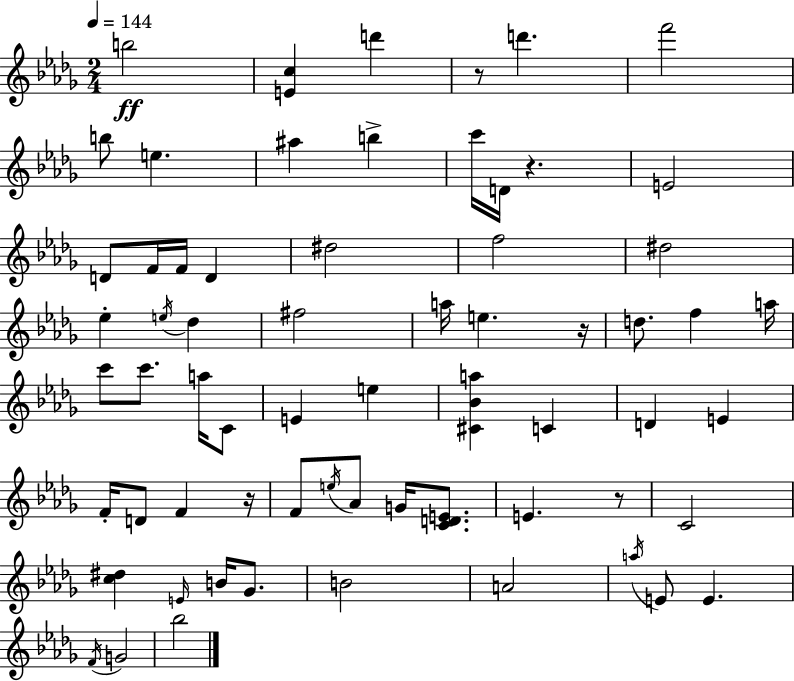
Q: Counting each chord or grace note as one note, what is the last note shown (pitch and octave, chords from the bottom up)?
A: Bb5